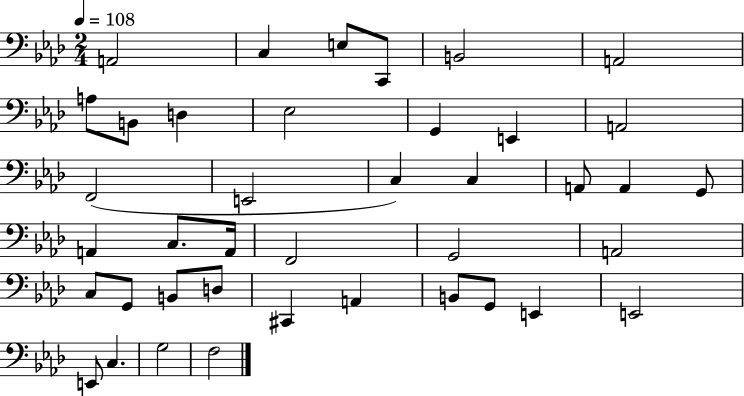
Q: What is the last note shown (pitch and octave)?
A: F3